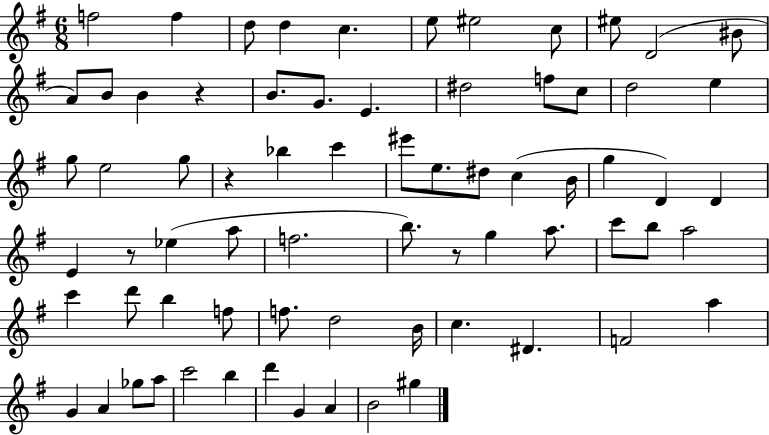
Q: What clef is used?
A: treble